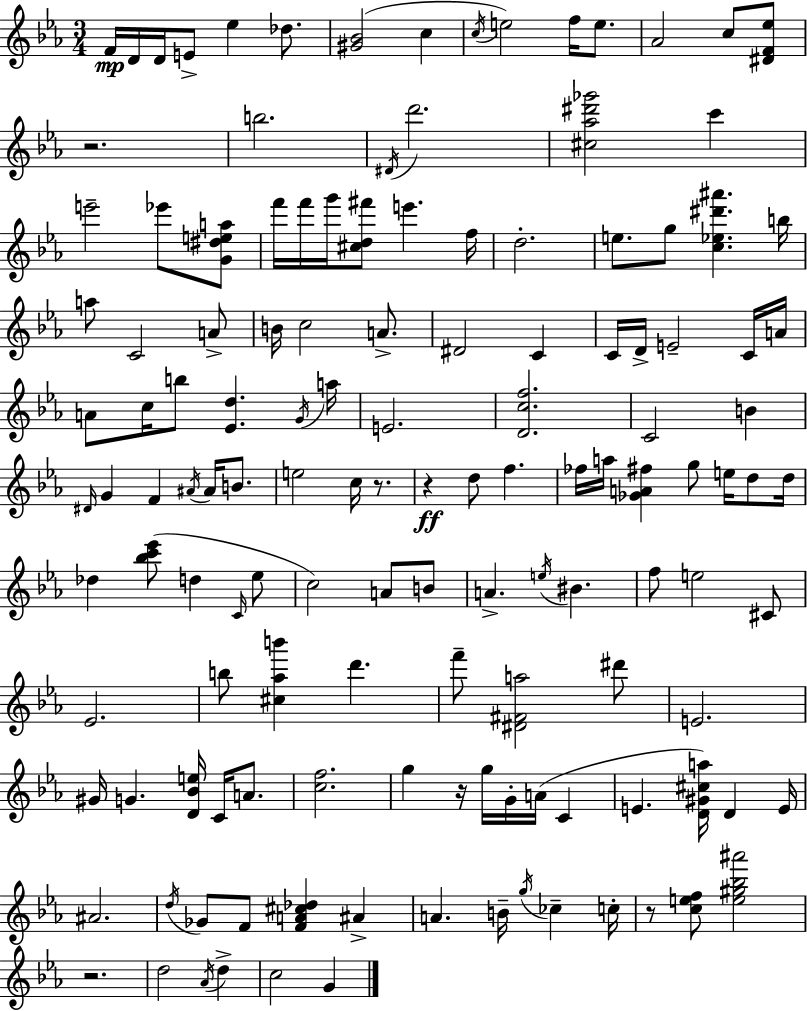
X:1
T:
M:3/4
L:1/8
K:Eb
!mp!F/2 D/2 D/2 !accent!=E _e2 _d3/2 | ([^GB]4 c2 | {/c/2} =e4) f/2 =e3/2 | A4 c [^DFe] |
z6 | =b6 | {/^D/2} =d'6 | [^ca^d'_g']4 =c'2 |
!tenuto!=e'4 _e' [G^d=e=a] | f'/2 f'/2 g'/2 [^cd^f'] =e'3 =f/2 | .d6 | =e3/2 g [c_e^d'^a']3 =b/2 |
=a C4 !accent!=A | =B/2 c4 !accent!=A3/2 | ^D4 C2 | C/2 !accent!D/2 !tenuto!=E4 C/2 =A/2 |
=A c/2 =b [Ed]3 {/G/2} =a/2 | =E6 | [Dcf]6 | C4 =B2 |
{^D/2} G2 F2 {/^A/2} ^A/2 =B3/2 | =e4 c/2 z3/2 | !ff!z2 d f3 | _f/2 =a/2 [_G=A^f]2 =g =e/2 d d/2 |
_d2 ([bc'e'] =d2 {C/2} e | c4) =A =B | !accent!=A3 {/=e/2} ^B3 | f =e4 ^C |
E6 | =b [^ca=b']2 d'3 | !tenuto!f' [^D^F=a]4 ^d' | =E6 |
^G/2 =G3 [DB=e]/2 C/2 =A3/2 | [cf]6 | g2 z/2 g/2 .G/2 (=A/2 C2 | =E3 [D^G^c=a]/2) D2 =E/2 |
^A6 | {/d/2} _G F [F=A^c_d]2 !accent!^A2 | =A3 !tenuto!=B/2 {/g/2} !tenuto!_c2 .=c/2 | z [c=ef] [=e^gb^a']4 |
z6 | d4 {/A/2} !accent!d2 | c4 G2 |]